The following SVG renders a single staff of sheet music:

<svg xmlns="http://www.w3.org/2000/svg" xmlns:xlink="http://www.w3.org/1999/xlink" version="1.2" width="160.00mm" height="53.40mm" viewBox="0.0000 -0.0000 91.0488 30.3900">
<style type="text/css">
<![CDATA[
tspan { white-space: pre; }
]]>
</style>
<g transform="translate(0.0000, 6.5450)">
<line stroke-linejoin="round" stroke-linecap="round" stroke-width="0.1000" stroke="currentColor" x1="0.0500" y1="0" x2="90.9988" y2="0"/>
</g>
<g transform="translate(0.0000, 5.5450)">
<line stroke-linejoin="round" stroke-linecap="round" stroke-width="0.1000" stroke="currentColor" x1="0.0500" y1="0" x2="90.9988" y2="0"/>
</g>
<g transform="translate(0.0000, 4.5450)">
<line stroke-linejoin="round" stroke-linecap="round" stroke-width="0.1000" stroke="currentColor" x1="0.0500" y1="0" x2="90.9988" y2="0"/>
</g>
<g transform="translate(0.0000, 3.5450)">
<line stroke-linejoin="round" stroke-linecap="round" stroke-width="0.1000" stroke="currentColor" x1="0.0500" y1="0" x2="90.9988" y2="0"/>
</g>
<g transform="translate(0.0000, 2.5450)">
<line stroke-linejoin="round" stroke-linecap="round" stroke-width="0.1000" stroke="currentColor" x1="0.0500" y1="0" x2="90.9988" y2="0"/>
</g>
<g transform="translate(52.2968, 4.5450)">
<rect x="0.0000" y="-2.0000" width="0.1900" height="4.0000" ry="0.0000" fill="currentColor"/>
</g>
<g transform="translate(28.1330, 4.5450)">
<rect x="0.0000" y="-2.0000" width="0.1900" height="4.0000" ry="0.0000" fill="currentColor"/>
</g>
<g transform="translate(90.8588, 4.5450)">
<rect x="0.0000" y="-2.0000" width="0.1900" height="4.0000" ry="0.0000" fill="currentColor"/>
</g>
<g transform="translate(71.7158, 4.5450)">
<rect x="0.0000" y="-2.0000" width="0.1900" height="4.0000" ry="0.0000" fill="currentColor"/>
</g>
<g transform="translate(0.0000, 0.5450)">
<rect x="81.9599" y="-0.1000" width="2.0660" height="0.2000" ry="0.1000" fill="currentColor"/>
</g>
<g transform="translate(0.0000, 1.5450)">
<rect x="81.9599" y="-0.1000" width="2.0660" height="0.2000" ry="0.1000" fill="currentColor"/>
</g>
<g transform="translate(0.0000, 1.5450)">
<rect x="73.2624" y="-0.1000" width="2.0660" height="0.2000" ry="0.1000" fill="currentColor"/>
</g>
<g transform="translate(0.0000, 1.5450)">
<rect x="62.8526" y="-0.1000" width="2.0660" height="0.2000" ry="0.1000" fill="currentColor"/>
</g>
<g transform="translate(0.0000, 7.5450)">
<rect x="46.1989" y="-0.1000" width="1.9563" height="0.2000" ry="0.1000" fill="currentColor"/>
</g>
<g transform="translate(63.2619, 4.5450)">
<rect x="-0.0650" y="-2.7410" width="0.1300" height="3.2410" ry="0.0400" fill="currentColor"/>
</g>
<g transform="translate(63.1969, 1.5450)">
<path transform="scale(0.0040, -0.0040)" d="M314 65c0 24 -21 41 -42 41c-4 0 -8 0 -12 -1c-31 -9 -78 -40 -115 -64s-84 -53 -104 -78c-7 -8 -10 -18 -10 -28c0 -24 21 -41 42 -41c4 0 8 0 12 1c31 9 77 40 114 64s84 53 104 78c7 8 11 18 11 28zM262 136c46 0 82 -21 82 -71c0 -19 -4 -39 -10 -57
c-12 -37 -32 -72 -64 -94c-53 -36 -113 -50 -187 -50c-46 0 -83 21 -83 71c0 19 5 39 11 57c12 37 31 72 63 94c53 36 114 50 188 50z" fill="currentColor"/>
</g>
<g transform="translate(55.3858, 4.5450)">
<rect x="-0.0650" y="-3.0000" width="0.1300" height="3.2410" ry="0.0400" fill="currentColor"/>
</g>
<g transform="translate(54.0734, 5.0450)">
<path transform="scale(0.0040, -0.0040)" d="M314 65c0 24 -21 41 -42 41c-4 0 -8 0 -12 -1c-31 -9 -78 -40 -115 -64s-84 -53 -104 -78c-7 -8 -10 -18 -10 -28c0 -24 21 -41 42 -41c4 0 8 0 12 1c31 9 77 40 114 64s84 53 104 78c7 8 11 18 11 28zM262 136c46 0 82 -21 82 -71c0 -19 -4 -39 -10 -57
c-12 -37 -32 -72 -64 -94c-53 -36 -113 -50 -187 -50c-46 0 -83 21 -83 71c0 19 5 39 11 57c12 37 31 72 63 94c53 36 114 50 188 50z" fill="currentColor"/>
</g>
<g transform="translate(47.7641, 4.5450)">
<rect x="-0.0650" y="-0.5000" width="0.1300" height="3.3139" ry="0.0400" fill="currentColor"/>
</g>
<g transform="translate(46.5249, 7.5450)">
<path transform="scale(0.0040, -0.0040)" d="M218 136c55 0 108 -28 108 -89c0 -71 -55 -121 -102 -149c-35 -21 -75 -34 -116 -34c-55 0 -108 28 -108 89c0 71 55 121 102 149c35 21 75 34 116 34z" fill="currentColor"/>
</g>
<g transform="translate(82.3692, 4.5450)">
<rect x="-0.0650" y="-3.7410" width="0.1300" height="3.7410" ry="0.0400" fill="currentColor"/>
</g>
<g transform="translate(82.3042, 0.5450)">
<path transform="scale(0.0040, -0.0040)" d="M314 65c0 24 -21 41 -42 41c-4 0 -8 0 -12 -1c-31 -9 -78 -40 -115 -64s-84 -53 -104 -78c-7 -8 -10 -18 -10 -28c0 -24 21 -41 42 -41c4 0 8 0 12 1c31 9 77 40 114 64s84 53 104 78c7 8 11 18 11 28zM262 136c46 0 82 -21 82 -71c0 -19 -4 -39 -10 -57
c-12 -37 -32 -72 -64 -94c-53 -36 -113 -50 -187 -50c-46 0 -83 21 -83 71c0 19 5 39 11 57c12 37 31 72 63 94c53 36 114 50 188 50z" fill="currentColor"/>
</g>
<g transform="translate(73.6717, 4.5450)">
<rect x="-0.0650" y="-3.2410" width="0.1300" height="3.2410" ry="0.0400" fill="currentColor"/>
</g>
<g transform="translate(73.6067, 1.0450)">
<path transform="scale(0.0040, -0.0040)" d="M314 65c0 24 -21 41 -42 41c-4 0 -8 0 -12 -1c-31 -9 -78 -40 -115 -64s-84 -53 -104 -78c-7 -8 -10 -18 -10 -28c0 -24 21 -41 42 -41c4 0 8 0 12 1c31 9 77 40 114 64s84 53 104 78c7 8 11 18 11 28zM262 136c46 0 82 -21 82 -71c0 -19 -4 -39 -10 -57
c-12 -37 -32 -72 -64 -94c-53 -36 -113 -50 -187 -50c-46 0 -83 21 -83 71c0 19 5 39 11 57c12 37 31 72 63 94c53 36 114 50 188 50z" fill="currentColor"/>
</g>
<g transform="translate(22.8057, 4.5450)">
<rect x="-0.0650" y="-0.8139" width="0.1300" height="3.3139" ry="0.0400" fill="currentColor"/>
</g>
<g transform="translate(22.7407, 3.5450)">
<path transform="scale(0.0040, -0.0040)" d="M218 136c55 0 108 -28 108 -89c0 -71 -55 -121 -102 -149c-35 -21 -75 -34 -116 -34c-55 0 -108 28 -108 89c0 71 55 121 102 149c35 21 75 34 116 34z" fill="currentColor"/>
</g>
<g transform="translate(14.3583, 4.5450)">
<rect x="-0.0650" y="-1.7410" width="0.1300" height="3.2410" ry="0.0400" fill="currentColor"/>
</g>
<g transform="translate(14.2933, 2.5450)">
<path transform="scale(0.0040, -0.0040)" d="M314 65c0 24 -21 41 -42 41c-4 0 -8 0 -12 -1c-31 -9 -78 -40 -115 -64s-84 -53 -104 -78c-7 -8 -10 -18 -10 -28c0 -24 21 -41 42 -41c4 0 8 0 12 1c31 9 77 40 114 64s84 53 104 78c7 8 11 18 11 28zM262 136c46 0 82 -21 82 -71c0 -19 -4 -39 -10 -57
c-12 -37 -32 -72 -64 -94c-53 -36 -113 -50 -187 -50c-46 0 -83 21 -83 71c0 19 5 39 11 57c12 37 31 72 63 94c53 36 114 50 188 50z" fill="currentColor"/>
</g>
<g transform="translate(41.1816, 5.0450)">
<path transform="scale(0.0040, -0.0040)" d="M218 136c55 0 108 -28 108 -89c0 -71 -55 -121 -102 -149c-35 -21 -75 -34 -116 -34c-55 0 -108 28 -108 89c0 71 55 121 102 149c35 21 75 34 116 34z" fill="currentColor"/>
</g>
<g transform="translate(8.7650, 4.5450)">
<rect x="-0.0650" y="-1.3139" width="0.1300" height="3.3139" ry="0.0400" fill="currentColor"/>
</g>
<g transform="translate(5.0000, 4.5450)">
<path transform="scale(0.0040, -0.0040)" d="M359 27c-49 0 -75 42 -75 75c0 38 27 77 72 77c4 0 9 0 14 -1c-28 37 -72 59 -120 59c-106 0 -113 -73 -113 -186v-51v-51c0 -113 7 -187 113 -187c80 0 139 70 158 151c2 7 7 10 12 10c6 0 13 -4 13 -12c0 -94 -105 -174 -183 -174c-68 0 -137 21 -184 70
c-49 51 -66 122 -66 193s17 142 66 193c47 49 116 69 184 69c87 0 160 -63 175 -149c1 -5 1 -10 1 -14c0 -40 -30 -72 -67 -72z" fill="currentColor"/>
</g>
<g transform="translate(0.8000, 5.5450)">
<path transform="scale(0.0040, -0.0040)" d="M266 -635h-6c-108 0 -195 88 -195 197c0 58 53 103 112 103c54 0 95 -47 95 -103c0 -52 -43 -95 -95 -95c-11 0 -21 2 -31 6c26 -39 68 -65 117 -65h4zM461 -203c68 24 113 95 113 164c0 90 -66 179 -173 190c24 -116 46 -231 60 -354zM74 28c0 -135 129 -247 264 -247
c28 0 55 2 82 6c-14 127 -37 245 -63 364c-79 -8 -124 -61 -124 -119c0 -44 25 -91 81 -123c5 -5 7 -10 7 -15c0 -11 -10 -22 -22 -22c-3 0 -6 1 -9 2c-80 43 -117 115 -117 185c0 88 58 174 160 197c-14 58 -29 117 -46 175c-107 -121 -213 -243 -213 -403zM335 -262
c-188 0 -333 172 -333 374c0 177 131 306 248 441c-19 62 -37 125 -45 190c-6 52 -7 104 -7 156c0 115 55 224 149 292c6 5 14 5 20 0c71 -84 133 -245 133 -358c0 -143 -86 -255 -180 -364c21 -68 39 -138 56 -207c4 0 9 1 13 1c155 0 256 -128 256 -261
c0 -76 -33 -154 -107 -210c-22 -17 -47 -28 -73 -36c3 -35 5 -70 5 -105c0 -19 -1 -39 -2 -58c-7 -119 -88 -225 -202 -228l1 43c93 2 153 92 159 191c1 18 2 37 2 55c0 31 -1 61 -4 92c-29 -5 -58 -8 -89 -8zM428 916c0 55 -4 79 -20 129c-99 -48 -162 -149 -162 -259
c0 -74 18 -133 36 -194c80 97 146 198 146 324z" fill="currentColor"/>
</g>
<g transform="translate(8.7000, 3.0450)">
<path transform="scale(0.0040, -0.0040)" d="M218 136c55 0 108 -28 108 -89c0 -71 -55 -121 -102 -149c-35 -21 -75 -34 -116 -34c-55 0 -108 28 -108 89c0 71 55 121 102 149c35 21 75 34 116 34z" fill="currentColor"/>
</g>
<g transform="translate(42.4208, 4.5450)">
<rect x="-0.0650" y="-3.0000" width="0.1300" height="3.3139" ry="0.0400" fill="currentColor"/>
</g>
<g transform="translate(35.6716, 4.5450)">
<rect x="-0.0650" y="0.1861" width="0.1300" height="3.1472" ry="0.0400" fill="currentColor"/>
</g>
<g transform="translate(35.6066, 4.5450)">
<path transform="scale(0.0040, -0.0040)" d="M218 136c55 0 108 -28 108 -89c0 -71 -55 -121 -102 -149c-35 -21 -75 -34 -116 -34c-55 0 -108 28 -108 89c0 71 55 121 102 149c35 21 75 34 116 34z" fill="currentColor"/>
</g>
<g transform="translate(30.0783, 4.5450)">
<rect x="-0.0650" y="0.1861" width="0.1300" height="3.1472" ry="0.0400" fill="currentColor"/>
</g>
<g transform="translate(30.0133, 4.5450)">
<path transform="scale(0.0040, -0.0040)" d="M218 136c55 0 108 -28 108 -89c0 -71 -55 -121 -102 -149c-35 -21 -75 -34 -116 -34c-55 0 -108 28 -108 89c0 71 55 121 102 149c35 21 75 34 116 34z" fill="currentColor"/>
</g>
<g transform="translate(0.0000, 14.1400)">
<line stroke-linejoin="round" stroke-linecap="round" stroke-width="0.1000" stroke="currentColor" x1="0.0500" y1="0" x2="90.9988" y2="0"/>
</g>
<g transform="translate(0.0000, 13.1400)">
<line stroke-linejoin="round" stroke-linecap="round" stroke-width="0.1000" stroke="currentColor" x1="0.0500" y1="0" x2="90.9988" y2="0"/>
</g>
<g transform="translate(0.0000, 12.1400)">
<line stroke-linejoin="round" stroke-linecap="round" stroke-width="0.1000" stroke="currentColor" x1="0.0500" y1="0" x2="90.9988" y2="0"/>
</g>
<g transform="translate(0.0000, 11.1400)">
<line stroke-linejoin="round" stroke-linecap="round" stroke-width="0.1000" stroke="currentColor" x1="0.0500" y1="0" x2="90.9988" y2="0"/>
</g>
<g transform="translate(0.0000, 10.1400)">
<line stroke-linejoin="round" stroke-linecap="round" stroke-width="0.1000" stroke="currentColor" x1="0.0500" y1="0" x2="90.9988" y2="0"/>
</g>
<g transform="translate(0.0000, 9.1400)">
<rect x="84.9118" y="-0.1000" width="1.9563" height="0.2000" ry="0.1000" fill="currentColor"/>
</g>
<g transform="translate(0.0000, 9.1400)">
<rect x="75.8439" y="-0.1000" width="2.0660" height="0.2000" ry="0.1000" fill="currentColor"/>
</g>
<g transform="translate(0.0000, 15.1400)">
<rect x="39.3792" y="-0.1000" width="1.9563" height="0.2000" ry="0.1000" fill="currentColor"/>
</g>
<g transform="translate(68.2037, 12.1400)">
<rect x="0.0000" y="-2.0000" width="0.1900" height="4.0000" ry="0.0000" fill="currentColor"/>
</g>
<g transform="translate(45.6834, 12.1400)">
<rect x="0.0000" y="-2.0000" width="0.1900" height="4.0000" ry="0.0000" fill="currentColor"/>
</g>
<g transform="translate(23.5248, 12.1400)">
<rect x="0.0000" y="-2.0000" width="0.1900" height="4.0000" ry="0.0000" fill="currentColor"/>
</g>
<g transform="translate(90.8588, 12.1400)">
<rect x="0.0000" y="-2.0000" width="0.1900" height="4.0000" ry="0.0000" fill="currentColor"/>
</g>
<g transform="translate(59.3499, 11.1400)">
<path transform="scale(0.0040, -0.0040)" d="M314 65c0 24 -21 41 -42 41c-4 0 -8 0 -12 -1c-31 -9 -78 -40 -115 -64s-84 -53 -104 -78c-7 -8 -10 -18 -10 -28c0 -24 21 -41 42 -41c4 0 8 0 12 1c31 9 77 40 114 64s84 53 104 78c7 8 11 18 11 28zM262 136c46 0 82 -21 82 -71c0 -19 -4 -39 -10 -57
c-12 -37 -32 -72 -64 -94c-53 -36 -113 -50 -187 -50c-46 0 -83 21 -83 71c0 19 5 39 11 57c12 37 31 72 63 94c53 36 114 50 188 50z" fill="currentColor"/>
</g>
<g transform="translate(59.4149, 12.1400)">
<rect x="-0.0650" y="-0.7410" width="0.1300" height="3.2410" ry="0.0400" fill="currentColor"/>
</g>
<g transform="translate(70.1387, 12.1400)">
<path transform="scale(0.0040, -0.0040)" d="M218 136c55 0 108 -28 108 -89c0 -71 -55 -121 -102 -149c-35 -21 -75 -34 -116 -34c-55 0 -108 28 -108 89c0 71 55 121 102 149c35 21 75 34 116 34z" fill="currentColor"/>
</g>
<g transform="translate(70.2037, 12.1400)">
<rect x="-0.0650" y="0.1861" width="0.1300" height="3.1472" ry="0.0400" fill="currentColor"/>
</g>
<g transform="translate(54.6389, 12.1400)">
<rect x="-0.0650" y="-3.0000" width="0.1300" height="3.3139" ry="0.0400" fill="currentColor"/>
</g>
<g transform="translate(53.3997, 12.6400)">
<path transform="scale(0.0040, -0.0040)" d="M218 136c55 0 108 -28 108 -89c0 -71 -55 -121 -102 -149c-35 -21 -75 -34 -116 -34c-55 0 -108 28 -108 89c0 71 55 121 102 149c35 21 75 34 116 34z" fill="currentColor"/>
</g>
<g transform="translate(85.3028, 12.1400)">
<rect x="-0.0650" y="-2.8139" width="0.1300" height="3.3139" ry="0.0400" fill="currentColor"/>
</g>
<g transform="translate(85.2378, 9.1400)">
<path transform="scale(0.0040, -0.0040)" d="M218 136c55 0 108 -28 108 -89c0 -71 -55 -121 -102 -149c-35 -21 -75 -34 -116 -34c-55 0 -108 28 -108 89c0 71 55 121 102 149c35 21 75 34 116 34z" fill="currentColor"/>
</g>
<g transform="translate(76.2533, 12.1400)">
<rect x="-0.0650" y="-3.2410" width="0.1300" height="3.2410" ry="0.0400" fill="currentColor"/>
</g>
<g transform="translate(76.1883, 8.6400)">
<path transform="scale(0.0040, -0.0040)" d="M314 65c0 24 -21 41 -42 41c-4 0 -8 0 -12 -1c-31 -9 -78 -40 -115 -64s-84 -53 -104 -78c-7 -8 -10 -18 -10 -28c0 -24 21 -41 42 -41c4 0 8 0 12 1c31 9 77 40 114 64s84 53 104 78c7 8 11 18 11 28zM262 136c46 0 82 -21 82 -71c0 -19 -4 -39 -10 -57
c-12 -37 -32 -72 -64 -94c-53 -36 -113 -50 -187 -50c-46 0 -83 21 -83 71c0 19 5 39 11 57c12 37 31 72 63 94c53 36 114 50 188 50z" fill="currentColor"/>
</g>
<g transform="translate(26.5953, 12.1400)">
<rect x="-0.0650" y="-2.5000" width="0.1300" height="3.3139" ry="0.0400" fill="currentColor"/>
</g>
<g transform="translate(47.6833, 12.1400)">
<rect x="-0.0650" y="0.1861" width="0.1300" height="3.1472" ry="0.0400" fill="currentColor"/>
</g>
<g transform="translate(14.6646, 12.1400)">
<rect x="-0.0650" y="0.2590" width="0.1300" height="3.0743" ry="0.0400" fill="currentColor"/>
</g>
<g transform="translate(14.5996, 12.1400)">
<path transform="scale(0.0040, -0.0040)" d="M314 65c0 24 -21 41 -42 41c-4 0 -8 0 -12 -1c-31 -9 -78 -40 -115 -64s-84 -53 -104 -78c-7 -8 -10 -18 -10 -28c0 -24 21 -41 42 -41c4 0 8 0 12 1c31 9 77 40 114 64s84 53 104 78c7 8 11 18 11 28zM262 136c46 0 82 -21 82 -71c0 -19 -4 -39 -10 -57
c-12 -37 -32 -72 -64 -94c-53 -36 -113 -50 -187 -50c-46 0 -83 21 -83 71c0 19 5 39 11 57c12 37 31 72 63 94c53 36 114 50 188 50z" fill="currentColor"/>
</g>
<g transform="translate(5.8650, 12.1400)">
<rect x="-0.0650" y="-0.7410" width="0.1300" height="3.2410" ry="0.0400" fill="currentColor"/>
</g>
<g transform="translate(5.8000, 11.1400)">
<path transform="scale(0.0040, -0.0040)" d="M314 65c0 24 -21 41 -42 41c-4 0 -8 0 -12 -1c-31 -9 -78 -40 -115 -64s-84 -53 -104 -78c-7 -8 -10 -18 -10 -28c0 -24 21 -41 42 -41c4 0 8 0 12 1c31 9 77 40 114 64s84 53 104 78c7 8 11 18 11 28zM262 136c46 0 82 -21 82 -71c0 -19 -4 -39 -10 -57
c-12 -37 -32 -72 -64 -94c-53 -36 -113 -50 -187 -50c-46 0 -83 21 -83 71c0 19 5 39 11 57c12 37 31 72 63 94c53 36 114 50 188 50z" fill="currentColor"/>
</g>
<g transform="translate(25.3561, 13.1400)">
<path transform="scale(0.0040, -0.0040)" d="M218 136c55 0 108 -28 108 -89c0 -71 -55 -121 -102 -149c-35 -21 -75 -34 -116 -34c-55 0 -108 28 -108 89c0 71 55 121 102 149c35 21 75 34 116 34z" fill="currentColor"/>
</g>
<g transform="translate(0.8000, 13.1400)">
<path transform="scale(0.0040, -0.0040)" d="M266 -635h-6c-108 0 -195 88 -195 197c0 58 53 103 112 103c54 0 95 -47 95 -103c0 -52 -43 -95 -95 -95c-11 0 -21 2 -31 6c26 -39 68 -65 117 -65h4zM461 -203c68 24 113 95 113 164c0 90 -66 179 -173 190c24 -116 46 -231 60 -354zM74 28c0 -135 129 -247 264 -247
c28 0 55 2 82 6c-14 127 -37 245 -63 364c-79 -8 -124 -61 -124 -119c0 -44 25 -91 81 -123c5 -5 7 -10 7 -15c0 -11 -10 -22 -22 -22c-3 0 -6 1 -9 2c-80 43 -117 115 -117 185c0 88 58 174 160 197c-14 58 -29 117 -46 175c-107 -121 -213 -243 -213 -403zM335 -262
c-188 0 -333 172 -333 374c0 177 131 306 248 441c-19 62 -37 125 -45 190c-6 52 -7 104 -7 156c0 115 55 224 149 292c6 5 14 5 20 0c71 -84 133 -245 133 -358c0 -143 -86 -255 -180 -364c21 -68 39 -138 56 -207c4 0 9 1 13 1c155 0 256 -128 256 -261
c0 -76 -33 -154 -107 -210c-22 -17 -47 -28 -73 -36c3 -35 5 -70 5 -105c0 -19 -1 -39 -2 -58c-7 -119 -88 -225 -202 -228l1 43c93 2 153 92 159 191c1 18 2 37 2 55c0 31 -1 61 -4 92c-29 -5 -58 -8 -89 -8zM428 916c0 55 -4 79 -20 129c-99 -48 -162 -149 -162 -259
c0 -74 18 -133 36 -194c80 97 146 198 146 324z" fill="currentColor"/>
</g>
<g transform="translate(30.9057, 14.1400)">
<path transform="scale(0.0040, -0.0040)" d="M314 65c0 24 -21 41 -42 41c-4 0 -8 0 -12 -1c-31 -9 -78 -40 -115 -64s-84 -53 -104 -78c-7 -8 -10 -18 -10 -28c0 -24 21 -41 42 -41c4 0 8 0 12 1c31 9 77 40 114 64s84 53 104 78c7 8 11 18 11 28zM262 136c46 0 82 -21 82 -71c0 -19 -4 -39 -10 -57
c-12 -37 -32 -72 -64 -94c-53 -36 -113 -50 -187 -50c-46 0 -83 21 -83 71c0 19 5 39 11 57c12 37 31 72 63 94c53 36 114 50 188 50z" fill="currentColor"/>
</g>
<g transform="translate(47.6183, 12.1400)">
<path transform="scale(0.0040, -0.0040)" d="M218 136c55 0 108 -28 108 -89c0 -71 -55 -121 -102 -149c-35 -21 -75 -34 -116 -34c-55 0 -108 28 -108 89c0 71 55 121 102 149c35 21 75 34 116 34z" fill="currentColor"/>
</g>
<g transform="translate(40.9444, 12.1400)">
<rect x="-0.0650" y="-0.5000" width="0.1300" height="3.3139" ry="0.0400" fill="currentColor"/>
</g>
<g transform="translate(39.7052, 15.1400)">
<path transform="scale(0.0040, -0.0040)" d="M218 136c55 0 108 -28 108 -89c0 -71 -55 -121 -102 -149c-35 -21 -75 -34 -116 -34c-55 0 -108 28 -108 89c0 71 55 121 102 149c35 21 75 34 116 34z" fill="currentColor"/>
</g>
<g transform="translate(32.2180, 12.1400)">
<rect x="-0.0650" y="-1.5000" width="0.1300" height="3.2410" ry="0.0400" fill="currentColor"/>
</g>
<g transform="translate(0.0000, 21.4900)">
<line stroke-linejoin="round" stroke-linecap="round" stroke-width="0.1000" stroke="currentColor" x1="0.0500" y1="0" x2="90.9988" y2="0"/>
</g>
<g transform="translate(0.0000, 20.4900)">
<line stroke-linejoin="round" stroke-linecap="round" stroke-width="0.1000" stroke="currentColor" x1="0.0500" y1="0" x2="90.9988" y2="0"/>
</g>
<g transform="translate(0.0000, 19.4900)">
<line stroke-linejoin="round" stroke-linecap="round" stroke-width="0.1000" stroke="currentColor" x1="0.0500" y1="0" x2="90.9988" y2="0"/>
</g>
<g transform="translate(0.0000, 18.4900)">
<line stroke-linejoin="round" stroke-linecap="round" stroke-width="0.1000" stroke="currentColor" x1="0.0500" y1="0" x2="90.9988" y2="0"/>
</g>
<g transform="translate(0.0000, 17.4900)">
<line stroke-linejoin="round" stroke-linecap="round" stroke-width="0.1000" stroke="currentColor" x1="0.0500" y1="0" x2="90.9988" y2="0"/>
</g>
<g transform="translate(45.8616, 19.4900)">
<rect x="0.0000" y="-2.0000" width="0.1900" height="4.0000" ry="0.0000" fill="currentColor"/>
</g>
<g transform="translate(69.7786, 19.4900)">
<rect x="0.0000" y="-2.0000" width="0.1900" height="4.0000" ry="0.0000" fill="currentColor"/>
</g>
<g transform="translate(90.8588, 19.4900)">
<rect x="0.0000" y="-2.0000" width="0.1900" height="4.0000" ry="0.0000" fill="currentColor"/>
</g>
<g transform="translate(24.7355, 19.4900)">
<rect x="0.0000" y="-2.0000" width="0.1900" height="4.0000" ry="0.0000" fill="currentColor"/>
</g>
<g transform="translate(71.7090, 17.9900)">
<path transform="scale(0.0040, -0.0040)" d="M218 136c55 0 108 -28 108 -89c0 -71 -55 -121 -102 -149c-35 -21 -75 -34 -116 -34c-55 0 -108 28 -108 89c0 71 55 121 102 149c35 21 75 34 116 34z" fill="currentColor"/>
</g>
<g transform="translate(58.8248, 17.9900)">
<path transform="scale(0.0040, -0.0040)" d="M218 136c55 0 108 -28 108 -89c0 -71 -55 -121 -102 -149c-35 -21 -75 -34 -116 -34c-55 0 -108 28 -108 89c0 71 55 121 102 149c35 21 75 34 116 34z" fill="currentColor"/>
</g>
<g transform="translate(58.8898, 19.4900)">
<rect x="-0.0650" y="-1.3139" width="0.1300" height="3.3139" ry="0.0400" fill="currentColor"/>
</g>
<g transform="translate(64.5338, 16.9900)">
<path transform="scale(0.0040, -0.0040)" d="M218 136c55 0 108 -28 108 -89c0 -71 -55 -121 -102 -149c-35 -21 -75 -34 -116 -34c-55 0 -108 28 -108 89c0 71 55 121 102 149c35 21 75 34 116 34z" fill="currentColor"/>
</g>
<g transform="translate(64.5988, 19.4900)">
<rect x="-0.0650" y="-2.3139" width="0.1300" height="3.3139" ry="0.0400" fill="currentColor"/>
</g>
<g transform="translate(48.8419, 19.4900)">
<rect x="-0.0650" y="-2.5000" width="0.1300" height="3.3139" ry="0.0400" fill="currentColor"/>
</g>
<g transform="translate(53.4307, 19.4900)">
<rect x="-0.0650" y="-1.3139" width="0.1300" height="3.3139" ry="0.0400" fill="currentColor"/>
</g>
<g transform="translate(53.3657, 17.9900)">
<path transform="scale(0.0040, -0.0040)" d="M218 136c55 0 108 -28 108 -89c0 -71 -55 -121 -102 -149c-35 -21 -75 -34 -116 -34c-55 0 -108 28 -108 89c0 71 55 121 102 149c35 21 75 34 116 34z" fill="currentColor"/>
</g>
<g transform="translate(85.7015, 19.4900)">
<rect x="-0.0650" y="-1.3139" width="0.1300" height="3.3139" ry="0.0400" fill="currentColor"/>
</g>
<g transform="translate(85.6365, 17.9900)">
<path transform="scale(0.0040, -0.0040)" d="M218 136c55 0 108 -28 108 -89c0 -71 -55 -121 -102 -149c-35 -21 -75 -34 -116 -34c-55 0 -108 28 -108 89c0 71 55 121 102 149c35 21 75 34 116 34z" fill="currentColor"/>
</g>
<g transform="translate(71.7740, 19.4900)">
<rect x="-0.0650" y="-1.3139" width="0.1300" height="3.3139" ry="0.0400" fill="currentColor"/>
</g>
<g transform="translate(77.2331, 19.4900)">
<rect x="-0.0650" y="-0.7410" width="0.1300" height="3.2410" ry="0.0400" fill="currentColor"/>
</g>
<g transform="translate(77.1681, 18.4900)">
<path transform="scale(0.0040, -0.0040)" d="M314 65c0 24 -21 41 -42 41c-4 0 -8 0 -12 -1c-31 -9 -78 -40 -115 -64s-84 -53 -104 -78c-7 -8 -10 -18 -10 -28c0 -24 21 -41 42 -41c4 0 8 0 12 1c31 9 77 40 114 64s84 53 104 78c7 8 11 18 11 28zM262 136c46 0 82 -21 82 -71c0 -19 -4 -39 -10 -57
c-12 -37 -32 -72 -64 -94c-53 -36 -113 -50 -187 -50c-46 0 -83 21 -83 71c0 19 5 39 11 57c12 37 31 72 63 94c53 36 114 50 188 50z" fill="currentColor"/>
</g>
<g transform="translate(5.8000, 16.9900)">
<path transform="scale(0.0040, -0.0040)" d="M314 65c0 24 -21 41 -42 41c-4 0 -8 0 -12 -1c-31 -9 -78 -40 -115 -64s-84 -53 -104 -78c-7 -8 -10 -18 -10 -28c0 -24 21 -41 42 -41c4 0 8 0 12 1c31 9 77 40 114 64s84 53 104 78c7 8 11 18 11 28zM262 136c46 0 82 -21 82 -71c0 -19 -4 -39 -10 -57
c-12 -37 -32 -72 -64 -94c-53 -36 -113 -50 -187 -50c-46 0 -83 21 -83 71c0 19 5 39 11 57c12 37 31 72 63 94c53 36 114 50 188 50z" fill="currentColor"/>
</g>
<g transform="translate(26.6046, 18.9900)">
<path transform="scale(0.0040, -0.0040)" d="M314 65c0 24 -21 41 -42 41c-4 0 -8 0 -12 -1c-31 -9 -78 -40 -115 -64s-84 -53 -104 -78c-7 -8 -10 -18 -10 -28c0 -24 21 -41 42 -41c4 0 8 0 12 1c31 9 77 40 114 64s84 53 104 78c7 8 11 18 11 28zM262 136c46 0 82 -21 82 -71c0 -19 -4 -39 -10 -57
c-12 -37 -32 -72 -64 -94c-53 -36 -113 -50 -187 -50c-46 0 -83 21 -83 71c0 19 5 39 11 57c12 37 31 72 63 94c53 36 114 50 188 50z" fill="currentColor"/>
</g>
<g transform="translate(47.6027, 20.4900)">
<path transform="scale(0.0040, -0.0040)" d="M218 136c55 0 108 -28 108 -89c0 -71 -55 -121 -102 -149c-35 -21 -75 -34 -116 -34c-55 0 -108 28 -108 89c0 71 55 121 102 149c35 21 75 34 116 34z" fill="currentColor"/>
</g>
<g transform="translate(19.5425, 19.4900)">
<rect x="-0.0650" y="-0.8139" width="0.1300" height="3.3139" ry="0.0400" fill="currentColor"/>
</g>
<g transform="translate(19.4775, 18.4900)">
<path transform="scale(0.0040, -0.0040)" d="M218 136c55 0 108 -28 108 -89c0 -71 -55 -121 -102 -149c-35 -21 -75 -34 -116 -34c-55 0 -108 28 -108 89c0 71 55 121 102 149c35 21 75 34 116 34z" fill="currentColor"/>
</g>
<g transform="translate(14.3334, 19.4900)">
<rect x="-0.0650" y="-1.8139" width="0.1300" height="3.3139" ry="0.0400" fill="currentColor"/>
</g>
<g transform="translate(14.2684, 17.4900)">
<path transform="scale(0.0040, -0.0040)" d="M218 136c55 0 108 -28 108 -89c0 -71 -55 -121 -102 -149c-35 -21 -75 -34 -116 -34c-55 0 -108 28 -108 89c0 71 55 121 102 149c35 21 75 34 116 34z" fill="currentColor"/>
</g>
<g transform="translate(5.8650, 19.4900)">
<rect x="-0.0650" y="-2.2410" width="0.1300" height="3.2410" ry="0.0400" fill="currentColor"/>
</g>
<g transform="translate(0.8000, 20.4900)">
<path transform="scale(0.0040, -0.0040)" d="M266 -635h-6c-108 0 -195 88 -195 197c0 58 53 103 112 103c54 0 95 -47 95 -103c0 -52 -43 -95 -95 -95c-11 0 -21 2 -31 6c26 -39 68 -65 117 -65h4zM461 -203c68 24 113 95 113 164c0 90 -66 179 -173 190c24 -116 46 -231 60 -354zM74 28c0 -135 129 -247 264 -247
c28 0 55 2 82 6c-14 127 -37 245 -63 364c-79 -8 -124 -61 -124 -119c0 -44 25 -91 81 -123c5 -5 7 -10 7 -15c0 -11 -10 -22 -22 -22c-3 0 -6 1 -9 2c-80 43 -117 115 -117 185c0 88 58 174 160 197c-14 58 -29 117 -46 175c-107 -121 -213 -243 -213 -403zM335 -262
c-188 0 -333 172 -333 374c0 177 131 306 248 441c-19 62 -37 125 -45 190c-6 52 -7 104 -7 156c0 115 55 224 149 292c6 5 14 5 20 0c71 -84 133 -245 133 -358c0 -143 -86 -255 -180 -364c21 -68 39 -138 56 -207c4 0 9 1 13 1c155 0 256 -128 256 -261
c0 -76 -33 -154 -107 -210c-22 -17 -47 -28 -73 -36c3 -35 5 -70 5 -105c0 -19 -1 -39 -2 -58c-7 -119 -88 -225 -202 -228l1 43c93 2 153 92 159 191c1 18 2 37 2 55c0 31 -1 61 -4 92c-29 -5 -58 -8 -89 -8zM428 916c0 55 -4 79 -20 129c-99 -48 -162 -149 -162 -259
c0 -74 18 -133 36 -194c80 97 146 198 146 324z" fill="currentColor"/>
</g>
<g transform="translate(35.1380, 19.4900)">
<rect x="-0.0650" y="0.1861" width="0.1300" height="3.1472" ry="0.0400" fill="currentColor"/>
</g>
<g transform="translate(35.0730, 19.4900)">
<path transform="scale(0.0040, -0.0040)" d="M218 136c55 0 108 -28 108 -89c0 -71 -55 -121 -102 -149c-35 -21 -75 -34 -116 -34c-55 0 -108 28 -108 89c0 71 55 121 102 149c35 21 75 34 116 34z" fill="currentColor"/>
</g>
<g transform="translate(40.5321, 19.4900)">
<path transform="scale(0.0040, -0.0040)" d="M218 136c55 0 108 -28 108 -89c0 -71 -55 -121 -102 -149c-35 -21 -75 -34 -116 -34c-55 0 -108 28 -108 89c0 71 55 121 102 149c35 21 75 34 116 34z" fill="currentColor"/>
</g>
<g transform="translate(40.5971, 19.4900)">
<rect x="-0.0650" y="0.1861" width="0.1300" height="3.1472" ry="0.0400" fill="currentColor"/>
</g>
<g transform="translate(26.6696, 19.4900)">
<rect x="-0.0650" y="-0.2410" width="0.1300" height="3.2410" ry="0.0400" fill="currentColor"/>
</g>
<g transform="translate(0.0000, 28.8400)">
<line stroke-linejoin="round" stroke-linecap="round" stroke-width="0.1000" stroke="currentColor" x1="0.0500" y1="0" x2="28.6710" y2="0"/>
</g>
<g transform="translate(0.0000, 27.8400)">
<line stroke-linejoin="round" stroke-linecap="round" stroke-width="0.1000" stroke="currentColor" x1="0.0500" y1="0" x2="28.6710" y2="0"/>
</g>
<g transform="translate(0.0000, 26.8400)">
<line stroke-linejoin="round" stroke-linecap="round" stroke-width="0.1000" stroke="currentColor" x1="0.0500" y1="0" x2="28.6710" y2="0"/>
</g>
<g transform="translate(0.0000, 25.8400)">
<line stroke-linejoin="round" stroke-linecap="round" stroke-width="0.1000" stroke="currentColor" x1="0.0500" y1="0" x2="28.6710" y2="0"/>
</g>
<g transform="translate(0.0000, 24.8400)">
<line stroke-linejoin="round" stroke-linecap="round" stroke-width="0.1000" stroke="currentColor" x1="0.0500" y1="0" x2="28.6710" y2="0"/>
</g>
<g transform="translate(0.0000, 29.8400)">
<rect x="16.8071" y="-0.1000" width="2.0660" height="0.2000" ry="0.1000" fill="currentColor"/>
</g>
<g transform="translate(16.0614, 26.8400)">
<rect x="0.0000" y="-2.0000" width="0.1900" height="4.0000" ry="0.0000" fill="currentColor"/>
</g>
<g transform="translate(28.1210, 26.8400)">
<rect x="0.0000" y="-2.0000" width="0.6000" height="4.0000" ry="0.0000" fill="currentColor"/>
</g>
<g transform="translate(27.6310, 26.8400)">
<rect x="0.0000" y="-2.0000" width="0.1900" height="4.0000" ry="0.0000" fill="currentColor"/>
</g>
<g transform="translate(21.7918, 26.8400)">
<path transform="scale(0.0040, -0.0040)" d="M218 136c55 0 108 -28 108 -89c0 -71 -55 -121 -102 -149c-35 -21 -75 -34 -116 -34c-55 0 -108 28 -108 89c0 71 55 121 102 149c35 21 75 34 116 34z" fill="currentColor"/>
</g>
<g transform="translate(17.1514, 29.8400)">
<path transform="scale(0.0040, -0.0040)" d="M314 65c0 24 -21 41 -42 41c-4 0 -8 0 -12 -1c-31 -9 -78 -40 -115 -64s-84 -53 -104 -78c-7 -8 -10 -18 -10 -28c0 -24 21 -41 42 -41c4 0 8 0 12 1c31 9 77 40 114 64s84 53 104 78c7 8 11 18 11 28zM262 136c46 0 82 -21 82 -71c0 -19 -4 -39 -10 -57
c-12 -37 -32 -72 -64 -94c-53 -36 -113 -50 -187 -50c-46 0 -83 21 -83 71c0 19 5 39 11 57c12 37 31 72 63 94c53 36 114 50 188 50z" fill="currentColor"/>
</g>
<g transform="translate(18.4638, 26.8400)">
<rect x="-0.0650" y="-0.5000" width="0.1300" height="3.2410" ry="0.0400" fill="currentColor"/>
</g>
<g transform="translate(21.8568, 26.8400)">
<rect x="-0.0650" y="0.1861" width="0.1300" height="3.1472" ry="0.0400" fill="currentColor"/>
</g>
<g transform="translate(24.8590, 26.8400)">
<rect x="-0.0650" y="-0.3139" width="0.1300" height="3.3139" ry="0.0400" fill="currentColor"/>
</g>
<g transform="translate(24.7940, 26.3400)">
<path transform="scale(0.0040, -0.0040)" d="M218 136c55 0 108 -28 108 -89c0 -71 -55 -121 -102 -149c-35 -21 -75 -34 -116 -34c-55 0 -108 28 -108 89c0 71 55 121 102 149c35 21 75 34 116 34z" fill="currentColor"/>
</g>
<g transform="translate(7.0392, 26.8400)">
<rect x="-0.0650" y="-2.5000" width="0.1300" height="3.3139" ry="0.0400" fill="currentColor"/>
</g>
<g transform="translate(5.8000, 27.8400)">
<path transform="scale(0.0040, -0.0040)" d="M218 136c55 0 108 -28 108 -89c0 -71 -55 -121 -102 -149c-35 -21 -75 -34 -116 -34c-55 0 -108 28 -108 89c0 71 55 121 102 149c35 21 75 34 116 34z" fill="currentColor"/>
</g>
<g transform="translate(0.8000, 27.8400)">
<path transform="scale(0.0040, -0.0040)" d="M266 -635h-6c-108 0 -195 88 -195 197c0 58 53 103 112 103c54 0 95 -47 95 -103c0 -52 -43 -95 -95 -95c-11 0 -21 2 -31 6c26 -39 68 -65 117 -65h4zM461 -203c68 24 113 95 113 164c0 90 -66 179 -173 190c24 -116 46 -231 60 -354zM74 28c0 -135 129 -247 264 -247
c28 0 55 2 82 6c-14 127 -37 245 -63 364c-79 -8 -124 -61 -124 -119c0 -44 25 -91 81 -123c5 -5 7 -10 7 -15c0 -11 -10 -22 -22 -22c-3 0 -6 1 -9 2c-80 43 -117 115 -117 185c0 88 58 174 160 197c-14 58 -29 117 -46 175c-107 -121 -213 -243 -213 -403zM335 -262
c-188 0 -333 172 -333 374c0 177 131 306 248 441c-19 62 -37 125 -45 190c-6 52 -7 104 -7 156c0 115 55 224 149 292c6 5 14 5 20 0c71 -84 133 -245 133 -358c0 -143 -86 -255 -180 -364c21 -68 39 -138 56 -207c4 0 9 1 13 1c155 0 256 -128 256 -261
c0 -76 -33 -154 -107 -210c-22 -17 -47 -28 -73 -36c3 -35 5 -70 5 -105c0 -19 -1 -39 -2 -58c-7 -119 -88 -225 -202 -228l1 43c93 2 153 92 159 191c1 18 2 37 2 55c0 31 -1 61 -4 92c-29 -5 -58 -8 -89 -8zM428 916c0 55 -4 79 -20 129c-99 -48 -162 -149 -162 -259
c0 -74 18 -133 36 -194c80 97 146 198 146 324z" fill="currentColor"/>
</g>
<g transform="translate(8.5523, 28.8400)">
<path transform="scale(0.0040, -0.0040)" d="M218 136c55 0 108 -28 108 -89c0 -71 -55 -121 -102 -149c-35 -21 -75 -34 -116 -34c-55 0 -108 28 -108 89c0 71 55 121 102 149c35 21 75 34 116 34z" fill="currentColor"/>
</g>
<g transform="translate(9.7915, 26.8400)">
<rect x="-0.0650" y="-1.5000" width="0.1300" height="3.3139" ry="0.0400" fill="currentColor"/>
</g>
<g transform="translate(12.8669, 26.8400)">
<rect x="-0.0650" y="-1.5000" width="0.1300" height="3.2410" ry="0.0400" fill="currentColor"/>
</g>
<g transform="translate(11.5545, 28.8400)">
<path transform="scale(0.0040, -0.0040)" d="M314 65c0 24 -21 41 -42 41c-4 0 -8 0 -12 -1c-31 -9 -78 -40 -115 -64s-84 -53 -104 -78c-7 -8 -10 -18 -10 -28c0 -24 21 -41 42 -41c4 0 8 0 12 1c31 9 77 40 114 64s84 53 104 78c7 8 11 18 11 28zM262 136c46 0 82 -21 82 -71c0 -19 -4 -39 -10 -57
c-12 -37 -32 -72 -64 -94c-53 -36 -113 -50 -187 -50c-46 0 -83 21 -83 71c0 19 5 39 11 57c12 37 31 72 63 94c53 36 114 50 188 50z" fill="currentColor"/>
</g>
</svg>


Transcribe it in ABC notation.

X:1
T:
M:C
L:1/8
K:C
e2 f4 d2 | B2 B2 A2 C2 | A4 a4 | b4 c'4 |
d4 B4 | G2 E4 C2 | B2 A2 d4 | B2 b4 a2 |
g4 f2 d2 | c4 B2 B2 | G2 e2 e2 g2 | e2 d4 e2 |
G2 E2 E4 | C4 B2 c2 |]